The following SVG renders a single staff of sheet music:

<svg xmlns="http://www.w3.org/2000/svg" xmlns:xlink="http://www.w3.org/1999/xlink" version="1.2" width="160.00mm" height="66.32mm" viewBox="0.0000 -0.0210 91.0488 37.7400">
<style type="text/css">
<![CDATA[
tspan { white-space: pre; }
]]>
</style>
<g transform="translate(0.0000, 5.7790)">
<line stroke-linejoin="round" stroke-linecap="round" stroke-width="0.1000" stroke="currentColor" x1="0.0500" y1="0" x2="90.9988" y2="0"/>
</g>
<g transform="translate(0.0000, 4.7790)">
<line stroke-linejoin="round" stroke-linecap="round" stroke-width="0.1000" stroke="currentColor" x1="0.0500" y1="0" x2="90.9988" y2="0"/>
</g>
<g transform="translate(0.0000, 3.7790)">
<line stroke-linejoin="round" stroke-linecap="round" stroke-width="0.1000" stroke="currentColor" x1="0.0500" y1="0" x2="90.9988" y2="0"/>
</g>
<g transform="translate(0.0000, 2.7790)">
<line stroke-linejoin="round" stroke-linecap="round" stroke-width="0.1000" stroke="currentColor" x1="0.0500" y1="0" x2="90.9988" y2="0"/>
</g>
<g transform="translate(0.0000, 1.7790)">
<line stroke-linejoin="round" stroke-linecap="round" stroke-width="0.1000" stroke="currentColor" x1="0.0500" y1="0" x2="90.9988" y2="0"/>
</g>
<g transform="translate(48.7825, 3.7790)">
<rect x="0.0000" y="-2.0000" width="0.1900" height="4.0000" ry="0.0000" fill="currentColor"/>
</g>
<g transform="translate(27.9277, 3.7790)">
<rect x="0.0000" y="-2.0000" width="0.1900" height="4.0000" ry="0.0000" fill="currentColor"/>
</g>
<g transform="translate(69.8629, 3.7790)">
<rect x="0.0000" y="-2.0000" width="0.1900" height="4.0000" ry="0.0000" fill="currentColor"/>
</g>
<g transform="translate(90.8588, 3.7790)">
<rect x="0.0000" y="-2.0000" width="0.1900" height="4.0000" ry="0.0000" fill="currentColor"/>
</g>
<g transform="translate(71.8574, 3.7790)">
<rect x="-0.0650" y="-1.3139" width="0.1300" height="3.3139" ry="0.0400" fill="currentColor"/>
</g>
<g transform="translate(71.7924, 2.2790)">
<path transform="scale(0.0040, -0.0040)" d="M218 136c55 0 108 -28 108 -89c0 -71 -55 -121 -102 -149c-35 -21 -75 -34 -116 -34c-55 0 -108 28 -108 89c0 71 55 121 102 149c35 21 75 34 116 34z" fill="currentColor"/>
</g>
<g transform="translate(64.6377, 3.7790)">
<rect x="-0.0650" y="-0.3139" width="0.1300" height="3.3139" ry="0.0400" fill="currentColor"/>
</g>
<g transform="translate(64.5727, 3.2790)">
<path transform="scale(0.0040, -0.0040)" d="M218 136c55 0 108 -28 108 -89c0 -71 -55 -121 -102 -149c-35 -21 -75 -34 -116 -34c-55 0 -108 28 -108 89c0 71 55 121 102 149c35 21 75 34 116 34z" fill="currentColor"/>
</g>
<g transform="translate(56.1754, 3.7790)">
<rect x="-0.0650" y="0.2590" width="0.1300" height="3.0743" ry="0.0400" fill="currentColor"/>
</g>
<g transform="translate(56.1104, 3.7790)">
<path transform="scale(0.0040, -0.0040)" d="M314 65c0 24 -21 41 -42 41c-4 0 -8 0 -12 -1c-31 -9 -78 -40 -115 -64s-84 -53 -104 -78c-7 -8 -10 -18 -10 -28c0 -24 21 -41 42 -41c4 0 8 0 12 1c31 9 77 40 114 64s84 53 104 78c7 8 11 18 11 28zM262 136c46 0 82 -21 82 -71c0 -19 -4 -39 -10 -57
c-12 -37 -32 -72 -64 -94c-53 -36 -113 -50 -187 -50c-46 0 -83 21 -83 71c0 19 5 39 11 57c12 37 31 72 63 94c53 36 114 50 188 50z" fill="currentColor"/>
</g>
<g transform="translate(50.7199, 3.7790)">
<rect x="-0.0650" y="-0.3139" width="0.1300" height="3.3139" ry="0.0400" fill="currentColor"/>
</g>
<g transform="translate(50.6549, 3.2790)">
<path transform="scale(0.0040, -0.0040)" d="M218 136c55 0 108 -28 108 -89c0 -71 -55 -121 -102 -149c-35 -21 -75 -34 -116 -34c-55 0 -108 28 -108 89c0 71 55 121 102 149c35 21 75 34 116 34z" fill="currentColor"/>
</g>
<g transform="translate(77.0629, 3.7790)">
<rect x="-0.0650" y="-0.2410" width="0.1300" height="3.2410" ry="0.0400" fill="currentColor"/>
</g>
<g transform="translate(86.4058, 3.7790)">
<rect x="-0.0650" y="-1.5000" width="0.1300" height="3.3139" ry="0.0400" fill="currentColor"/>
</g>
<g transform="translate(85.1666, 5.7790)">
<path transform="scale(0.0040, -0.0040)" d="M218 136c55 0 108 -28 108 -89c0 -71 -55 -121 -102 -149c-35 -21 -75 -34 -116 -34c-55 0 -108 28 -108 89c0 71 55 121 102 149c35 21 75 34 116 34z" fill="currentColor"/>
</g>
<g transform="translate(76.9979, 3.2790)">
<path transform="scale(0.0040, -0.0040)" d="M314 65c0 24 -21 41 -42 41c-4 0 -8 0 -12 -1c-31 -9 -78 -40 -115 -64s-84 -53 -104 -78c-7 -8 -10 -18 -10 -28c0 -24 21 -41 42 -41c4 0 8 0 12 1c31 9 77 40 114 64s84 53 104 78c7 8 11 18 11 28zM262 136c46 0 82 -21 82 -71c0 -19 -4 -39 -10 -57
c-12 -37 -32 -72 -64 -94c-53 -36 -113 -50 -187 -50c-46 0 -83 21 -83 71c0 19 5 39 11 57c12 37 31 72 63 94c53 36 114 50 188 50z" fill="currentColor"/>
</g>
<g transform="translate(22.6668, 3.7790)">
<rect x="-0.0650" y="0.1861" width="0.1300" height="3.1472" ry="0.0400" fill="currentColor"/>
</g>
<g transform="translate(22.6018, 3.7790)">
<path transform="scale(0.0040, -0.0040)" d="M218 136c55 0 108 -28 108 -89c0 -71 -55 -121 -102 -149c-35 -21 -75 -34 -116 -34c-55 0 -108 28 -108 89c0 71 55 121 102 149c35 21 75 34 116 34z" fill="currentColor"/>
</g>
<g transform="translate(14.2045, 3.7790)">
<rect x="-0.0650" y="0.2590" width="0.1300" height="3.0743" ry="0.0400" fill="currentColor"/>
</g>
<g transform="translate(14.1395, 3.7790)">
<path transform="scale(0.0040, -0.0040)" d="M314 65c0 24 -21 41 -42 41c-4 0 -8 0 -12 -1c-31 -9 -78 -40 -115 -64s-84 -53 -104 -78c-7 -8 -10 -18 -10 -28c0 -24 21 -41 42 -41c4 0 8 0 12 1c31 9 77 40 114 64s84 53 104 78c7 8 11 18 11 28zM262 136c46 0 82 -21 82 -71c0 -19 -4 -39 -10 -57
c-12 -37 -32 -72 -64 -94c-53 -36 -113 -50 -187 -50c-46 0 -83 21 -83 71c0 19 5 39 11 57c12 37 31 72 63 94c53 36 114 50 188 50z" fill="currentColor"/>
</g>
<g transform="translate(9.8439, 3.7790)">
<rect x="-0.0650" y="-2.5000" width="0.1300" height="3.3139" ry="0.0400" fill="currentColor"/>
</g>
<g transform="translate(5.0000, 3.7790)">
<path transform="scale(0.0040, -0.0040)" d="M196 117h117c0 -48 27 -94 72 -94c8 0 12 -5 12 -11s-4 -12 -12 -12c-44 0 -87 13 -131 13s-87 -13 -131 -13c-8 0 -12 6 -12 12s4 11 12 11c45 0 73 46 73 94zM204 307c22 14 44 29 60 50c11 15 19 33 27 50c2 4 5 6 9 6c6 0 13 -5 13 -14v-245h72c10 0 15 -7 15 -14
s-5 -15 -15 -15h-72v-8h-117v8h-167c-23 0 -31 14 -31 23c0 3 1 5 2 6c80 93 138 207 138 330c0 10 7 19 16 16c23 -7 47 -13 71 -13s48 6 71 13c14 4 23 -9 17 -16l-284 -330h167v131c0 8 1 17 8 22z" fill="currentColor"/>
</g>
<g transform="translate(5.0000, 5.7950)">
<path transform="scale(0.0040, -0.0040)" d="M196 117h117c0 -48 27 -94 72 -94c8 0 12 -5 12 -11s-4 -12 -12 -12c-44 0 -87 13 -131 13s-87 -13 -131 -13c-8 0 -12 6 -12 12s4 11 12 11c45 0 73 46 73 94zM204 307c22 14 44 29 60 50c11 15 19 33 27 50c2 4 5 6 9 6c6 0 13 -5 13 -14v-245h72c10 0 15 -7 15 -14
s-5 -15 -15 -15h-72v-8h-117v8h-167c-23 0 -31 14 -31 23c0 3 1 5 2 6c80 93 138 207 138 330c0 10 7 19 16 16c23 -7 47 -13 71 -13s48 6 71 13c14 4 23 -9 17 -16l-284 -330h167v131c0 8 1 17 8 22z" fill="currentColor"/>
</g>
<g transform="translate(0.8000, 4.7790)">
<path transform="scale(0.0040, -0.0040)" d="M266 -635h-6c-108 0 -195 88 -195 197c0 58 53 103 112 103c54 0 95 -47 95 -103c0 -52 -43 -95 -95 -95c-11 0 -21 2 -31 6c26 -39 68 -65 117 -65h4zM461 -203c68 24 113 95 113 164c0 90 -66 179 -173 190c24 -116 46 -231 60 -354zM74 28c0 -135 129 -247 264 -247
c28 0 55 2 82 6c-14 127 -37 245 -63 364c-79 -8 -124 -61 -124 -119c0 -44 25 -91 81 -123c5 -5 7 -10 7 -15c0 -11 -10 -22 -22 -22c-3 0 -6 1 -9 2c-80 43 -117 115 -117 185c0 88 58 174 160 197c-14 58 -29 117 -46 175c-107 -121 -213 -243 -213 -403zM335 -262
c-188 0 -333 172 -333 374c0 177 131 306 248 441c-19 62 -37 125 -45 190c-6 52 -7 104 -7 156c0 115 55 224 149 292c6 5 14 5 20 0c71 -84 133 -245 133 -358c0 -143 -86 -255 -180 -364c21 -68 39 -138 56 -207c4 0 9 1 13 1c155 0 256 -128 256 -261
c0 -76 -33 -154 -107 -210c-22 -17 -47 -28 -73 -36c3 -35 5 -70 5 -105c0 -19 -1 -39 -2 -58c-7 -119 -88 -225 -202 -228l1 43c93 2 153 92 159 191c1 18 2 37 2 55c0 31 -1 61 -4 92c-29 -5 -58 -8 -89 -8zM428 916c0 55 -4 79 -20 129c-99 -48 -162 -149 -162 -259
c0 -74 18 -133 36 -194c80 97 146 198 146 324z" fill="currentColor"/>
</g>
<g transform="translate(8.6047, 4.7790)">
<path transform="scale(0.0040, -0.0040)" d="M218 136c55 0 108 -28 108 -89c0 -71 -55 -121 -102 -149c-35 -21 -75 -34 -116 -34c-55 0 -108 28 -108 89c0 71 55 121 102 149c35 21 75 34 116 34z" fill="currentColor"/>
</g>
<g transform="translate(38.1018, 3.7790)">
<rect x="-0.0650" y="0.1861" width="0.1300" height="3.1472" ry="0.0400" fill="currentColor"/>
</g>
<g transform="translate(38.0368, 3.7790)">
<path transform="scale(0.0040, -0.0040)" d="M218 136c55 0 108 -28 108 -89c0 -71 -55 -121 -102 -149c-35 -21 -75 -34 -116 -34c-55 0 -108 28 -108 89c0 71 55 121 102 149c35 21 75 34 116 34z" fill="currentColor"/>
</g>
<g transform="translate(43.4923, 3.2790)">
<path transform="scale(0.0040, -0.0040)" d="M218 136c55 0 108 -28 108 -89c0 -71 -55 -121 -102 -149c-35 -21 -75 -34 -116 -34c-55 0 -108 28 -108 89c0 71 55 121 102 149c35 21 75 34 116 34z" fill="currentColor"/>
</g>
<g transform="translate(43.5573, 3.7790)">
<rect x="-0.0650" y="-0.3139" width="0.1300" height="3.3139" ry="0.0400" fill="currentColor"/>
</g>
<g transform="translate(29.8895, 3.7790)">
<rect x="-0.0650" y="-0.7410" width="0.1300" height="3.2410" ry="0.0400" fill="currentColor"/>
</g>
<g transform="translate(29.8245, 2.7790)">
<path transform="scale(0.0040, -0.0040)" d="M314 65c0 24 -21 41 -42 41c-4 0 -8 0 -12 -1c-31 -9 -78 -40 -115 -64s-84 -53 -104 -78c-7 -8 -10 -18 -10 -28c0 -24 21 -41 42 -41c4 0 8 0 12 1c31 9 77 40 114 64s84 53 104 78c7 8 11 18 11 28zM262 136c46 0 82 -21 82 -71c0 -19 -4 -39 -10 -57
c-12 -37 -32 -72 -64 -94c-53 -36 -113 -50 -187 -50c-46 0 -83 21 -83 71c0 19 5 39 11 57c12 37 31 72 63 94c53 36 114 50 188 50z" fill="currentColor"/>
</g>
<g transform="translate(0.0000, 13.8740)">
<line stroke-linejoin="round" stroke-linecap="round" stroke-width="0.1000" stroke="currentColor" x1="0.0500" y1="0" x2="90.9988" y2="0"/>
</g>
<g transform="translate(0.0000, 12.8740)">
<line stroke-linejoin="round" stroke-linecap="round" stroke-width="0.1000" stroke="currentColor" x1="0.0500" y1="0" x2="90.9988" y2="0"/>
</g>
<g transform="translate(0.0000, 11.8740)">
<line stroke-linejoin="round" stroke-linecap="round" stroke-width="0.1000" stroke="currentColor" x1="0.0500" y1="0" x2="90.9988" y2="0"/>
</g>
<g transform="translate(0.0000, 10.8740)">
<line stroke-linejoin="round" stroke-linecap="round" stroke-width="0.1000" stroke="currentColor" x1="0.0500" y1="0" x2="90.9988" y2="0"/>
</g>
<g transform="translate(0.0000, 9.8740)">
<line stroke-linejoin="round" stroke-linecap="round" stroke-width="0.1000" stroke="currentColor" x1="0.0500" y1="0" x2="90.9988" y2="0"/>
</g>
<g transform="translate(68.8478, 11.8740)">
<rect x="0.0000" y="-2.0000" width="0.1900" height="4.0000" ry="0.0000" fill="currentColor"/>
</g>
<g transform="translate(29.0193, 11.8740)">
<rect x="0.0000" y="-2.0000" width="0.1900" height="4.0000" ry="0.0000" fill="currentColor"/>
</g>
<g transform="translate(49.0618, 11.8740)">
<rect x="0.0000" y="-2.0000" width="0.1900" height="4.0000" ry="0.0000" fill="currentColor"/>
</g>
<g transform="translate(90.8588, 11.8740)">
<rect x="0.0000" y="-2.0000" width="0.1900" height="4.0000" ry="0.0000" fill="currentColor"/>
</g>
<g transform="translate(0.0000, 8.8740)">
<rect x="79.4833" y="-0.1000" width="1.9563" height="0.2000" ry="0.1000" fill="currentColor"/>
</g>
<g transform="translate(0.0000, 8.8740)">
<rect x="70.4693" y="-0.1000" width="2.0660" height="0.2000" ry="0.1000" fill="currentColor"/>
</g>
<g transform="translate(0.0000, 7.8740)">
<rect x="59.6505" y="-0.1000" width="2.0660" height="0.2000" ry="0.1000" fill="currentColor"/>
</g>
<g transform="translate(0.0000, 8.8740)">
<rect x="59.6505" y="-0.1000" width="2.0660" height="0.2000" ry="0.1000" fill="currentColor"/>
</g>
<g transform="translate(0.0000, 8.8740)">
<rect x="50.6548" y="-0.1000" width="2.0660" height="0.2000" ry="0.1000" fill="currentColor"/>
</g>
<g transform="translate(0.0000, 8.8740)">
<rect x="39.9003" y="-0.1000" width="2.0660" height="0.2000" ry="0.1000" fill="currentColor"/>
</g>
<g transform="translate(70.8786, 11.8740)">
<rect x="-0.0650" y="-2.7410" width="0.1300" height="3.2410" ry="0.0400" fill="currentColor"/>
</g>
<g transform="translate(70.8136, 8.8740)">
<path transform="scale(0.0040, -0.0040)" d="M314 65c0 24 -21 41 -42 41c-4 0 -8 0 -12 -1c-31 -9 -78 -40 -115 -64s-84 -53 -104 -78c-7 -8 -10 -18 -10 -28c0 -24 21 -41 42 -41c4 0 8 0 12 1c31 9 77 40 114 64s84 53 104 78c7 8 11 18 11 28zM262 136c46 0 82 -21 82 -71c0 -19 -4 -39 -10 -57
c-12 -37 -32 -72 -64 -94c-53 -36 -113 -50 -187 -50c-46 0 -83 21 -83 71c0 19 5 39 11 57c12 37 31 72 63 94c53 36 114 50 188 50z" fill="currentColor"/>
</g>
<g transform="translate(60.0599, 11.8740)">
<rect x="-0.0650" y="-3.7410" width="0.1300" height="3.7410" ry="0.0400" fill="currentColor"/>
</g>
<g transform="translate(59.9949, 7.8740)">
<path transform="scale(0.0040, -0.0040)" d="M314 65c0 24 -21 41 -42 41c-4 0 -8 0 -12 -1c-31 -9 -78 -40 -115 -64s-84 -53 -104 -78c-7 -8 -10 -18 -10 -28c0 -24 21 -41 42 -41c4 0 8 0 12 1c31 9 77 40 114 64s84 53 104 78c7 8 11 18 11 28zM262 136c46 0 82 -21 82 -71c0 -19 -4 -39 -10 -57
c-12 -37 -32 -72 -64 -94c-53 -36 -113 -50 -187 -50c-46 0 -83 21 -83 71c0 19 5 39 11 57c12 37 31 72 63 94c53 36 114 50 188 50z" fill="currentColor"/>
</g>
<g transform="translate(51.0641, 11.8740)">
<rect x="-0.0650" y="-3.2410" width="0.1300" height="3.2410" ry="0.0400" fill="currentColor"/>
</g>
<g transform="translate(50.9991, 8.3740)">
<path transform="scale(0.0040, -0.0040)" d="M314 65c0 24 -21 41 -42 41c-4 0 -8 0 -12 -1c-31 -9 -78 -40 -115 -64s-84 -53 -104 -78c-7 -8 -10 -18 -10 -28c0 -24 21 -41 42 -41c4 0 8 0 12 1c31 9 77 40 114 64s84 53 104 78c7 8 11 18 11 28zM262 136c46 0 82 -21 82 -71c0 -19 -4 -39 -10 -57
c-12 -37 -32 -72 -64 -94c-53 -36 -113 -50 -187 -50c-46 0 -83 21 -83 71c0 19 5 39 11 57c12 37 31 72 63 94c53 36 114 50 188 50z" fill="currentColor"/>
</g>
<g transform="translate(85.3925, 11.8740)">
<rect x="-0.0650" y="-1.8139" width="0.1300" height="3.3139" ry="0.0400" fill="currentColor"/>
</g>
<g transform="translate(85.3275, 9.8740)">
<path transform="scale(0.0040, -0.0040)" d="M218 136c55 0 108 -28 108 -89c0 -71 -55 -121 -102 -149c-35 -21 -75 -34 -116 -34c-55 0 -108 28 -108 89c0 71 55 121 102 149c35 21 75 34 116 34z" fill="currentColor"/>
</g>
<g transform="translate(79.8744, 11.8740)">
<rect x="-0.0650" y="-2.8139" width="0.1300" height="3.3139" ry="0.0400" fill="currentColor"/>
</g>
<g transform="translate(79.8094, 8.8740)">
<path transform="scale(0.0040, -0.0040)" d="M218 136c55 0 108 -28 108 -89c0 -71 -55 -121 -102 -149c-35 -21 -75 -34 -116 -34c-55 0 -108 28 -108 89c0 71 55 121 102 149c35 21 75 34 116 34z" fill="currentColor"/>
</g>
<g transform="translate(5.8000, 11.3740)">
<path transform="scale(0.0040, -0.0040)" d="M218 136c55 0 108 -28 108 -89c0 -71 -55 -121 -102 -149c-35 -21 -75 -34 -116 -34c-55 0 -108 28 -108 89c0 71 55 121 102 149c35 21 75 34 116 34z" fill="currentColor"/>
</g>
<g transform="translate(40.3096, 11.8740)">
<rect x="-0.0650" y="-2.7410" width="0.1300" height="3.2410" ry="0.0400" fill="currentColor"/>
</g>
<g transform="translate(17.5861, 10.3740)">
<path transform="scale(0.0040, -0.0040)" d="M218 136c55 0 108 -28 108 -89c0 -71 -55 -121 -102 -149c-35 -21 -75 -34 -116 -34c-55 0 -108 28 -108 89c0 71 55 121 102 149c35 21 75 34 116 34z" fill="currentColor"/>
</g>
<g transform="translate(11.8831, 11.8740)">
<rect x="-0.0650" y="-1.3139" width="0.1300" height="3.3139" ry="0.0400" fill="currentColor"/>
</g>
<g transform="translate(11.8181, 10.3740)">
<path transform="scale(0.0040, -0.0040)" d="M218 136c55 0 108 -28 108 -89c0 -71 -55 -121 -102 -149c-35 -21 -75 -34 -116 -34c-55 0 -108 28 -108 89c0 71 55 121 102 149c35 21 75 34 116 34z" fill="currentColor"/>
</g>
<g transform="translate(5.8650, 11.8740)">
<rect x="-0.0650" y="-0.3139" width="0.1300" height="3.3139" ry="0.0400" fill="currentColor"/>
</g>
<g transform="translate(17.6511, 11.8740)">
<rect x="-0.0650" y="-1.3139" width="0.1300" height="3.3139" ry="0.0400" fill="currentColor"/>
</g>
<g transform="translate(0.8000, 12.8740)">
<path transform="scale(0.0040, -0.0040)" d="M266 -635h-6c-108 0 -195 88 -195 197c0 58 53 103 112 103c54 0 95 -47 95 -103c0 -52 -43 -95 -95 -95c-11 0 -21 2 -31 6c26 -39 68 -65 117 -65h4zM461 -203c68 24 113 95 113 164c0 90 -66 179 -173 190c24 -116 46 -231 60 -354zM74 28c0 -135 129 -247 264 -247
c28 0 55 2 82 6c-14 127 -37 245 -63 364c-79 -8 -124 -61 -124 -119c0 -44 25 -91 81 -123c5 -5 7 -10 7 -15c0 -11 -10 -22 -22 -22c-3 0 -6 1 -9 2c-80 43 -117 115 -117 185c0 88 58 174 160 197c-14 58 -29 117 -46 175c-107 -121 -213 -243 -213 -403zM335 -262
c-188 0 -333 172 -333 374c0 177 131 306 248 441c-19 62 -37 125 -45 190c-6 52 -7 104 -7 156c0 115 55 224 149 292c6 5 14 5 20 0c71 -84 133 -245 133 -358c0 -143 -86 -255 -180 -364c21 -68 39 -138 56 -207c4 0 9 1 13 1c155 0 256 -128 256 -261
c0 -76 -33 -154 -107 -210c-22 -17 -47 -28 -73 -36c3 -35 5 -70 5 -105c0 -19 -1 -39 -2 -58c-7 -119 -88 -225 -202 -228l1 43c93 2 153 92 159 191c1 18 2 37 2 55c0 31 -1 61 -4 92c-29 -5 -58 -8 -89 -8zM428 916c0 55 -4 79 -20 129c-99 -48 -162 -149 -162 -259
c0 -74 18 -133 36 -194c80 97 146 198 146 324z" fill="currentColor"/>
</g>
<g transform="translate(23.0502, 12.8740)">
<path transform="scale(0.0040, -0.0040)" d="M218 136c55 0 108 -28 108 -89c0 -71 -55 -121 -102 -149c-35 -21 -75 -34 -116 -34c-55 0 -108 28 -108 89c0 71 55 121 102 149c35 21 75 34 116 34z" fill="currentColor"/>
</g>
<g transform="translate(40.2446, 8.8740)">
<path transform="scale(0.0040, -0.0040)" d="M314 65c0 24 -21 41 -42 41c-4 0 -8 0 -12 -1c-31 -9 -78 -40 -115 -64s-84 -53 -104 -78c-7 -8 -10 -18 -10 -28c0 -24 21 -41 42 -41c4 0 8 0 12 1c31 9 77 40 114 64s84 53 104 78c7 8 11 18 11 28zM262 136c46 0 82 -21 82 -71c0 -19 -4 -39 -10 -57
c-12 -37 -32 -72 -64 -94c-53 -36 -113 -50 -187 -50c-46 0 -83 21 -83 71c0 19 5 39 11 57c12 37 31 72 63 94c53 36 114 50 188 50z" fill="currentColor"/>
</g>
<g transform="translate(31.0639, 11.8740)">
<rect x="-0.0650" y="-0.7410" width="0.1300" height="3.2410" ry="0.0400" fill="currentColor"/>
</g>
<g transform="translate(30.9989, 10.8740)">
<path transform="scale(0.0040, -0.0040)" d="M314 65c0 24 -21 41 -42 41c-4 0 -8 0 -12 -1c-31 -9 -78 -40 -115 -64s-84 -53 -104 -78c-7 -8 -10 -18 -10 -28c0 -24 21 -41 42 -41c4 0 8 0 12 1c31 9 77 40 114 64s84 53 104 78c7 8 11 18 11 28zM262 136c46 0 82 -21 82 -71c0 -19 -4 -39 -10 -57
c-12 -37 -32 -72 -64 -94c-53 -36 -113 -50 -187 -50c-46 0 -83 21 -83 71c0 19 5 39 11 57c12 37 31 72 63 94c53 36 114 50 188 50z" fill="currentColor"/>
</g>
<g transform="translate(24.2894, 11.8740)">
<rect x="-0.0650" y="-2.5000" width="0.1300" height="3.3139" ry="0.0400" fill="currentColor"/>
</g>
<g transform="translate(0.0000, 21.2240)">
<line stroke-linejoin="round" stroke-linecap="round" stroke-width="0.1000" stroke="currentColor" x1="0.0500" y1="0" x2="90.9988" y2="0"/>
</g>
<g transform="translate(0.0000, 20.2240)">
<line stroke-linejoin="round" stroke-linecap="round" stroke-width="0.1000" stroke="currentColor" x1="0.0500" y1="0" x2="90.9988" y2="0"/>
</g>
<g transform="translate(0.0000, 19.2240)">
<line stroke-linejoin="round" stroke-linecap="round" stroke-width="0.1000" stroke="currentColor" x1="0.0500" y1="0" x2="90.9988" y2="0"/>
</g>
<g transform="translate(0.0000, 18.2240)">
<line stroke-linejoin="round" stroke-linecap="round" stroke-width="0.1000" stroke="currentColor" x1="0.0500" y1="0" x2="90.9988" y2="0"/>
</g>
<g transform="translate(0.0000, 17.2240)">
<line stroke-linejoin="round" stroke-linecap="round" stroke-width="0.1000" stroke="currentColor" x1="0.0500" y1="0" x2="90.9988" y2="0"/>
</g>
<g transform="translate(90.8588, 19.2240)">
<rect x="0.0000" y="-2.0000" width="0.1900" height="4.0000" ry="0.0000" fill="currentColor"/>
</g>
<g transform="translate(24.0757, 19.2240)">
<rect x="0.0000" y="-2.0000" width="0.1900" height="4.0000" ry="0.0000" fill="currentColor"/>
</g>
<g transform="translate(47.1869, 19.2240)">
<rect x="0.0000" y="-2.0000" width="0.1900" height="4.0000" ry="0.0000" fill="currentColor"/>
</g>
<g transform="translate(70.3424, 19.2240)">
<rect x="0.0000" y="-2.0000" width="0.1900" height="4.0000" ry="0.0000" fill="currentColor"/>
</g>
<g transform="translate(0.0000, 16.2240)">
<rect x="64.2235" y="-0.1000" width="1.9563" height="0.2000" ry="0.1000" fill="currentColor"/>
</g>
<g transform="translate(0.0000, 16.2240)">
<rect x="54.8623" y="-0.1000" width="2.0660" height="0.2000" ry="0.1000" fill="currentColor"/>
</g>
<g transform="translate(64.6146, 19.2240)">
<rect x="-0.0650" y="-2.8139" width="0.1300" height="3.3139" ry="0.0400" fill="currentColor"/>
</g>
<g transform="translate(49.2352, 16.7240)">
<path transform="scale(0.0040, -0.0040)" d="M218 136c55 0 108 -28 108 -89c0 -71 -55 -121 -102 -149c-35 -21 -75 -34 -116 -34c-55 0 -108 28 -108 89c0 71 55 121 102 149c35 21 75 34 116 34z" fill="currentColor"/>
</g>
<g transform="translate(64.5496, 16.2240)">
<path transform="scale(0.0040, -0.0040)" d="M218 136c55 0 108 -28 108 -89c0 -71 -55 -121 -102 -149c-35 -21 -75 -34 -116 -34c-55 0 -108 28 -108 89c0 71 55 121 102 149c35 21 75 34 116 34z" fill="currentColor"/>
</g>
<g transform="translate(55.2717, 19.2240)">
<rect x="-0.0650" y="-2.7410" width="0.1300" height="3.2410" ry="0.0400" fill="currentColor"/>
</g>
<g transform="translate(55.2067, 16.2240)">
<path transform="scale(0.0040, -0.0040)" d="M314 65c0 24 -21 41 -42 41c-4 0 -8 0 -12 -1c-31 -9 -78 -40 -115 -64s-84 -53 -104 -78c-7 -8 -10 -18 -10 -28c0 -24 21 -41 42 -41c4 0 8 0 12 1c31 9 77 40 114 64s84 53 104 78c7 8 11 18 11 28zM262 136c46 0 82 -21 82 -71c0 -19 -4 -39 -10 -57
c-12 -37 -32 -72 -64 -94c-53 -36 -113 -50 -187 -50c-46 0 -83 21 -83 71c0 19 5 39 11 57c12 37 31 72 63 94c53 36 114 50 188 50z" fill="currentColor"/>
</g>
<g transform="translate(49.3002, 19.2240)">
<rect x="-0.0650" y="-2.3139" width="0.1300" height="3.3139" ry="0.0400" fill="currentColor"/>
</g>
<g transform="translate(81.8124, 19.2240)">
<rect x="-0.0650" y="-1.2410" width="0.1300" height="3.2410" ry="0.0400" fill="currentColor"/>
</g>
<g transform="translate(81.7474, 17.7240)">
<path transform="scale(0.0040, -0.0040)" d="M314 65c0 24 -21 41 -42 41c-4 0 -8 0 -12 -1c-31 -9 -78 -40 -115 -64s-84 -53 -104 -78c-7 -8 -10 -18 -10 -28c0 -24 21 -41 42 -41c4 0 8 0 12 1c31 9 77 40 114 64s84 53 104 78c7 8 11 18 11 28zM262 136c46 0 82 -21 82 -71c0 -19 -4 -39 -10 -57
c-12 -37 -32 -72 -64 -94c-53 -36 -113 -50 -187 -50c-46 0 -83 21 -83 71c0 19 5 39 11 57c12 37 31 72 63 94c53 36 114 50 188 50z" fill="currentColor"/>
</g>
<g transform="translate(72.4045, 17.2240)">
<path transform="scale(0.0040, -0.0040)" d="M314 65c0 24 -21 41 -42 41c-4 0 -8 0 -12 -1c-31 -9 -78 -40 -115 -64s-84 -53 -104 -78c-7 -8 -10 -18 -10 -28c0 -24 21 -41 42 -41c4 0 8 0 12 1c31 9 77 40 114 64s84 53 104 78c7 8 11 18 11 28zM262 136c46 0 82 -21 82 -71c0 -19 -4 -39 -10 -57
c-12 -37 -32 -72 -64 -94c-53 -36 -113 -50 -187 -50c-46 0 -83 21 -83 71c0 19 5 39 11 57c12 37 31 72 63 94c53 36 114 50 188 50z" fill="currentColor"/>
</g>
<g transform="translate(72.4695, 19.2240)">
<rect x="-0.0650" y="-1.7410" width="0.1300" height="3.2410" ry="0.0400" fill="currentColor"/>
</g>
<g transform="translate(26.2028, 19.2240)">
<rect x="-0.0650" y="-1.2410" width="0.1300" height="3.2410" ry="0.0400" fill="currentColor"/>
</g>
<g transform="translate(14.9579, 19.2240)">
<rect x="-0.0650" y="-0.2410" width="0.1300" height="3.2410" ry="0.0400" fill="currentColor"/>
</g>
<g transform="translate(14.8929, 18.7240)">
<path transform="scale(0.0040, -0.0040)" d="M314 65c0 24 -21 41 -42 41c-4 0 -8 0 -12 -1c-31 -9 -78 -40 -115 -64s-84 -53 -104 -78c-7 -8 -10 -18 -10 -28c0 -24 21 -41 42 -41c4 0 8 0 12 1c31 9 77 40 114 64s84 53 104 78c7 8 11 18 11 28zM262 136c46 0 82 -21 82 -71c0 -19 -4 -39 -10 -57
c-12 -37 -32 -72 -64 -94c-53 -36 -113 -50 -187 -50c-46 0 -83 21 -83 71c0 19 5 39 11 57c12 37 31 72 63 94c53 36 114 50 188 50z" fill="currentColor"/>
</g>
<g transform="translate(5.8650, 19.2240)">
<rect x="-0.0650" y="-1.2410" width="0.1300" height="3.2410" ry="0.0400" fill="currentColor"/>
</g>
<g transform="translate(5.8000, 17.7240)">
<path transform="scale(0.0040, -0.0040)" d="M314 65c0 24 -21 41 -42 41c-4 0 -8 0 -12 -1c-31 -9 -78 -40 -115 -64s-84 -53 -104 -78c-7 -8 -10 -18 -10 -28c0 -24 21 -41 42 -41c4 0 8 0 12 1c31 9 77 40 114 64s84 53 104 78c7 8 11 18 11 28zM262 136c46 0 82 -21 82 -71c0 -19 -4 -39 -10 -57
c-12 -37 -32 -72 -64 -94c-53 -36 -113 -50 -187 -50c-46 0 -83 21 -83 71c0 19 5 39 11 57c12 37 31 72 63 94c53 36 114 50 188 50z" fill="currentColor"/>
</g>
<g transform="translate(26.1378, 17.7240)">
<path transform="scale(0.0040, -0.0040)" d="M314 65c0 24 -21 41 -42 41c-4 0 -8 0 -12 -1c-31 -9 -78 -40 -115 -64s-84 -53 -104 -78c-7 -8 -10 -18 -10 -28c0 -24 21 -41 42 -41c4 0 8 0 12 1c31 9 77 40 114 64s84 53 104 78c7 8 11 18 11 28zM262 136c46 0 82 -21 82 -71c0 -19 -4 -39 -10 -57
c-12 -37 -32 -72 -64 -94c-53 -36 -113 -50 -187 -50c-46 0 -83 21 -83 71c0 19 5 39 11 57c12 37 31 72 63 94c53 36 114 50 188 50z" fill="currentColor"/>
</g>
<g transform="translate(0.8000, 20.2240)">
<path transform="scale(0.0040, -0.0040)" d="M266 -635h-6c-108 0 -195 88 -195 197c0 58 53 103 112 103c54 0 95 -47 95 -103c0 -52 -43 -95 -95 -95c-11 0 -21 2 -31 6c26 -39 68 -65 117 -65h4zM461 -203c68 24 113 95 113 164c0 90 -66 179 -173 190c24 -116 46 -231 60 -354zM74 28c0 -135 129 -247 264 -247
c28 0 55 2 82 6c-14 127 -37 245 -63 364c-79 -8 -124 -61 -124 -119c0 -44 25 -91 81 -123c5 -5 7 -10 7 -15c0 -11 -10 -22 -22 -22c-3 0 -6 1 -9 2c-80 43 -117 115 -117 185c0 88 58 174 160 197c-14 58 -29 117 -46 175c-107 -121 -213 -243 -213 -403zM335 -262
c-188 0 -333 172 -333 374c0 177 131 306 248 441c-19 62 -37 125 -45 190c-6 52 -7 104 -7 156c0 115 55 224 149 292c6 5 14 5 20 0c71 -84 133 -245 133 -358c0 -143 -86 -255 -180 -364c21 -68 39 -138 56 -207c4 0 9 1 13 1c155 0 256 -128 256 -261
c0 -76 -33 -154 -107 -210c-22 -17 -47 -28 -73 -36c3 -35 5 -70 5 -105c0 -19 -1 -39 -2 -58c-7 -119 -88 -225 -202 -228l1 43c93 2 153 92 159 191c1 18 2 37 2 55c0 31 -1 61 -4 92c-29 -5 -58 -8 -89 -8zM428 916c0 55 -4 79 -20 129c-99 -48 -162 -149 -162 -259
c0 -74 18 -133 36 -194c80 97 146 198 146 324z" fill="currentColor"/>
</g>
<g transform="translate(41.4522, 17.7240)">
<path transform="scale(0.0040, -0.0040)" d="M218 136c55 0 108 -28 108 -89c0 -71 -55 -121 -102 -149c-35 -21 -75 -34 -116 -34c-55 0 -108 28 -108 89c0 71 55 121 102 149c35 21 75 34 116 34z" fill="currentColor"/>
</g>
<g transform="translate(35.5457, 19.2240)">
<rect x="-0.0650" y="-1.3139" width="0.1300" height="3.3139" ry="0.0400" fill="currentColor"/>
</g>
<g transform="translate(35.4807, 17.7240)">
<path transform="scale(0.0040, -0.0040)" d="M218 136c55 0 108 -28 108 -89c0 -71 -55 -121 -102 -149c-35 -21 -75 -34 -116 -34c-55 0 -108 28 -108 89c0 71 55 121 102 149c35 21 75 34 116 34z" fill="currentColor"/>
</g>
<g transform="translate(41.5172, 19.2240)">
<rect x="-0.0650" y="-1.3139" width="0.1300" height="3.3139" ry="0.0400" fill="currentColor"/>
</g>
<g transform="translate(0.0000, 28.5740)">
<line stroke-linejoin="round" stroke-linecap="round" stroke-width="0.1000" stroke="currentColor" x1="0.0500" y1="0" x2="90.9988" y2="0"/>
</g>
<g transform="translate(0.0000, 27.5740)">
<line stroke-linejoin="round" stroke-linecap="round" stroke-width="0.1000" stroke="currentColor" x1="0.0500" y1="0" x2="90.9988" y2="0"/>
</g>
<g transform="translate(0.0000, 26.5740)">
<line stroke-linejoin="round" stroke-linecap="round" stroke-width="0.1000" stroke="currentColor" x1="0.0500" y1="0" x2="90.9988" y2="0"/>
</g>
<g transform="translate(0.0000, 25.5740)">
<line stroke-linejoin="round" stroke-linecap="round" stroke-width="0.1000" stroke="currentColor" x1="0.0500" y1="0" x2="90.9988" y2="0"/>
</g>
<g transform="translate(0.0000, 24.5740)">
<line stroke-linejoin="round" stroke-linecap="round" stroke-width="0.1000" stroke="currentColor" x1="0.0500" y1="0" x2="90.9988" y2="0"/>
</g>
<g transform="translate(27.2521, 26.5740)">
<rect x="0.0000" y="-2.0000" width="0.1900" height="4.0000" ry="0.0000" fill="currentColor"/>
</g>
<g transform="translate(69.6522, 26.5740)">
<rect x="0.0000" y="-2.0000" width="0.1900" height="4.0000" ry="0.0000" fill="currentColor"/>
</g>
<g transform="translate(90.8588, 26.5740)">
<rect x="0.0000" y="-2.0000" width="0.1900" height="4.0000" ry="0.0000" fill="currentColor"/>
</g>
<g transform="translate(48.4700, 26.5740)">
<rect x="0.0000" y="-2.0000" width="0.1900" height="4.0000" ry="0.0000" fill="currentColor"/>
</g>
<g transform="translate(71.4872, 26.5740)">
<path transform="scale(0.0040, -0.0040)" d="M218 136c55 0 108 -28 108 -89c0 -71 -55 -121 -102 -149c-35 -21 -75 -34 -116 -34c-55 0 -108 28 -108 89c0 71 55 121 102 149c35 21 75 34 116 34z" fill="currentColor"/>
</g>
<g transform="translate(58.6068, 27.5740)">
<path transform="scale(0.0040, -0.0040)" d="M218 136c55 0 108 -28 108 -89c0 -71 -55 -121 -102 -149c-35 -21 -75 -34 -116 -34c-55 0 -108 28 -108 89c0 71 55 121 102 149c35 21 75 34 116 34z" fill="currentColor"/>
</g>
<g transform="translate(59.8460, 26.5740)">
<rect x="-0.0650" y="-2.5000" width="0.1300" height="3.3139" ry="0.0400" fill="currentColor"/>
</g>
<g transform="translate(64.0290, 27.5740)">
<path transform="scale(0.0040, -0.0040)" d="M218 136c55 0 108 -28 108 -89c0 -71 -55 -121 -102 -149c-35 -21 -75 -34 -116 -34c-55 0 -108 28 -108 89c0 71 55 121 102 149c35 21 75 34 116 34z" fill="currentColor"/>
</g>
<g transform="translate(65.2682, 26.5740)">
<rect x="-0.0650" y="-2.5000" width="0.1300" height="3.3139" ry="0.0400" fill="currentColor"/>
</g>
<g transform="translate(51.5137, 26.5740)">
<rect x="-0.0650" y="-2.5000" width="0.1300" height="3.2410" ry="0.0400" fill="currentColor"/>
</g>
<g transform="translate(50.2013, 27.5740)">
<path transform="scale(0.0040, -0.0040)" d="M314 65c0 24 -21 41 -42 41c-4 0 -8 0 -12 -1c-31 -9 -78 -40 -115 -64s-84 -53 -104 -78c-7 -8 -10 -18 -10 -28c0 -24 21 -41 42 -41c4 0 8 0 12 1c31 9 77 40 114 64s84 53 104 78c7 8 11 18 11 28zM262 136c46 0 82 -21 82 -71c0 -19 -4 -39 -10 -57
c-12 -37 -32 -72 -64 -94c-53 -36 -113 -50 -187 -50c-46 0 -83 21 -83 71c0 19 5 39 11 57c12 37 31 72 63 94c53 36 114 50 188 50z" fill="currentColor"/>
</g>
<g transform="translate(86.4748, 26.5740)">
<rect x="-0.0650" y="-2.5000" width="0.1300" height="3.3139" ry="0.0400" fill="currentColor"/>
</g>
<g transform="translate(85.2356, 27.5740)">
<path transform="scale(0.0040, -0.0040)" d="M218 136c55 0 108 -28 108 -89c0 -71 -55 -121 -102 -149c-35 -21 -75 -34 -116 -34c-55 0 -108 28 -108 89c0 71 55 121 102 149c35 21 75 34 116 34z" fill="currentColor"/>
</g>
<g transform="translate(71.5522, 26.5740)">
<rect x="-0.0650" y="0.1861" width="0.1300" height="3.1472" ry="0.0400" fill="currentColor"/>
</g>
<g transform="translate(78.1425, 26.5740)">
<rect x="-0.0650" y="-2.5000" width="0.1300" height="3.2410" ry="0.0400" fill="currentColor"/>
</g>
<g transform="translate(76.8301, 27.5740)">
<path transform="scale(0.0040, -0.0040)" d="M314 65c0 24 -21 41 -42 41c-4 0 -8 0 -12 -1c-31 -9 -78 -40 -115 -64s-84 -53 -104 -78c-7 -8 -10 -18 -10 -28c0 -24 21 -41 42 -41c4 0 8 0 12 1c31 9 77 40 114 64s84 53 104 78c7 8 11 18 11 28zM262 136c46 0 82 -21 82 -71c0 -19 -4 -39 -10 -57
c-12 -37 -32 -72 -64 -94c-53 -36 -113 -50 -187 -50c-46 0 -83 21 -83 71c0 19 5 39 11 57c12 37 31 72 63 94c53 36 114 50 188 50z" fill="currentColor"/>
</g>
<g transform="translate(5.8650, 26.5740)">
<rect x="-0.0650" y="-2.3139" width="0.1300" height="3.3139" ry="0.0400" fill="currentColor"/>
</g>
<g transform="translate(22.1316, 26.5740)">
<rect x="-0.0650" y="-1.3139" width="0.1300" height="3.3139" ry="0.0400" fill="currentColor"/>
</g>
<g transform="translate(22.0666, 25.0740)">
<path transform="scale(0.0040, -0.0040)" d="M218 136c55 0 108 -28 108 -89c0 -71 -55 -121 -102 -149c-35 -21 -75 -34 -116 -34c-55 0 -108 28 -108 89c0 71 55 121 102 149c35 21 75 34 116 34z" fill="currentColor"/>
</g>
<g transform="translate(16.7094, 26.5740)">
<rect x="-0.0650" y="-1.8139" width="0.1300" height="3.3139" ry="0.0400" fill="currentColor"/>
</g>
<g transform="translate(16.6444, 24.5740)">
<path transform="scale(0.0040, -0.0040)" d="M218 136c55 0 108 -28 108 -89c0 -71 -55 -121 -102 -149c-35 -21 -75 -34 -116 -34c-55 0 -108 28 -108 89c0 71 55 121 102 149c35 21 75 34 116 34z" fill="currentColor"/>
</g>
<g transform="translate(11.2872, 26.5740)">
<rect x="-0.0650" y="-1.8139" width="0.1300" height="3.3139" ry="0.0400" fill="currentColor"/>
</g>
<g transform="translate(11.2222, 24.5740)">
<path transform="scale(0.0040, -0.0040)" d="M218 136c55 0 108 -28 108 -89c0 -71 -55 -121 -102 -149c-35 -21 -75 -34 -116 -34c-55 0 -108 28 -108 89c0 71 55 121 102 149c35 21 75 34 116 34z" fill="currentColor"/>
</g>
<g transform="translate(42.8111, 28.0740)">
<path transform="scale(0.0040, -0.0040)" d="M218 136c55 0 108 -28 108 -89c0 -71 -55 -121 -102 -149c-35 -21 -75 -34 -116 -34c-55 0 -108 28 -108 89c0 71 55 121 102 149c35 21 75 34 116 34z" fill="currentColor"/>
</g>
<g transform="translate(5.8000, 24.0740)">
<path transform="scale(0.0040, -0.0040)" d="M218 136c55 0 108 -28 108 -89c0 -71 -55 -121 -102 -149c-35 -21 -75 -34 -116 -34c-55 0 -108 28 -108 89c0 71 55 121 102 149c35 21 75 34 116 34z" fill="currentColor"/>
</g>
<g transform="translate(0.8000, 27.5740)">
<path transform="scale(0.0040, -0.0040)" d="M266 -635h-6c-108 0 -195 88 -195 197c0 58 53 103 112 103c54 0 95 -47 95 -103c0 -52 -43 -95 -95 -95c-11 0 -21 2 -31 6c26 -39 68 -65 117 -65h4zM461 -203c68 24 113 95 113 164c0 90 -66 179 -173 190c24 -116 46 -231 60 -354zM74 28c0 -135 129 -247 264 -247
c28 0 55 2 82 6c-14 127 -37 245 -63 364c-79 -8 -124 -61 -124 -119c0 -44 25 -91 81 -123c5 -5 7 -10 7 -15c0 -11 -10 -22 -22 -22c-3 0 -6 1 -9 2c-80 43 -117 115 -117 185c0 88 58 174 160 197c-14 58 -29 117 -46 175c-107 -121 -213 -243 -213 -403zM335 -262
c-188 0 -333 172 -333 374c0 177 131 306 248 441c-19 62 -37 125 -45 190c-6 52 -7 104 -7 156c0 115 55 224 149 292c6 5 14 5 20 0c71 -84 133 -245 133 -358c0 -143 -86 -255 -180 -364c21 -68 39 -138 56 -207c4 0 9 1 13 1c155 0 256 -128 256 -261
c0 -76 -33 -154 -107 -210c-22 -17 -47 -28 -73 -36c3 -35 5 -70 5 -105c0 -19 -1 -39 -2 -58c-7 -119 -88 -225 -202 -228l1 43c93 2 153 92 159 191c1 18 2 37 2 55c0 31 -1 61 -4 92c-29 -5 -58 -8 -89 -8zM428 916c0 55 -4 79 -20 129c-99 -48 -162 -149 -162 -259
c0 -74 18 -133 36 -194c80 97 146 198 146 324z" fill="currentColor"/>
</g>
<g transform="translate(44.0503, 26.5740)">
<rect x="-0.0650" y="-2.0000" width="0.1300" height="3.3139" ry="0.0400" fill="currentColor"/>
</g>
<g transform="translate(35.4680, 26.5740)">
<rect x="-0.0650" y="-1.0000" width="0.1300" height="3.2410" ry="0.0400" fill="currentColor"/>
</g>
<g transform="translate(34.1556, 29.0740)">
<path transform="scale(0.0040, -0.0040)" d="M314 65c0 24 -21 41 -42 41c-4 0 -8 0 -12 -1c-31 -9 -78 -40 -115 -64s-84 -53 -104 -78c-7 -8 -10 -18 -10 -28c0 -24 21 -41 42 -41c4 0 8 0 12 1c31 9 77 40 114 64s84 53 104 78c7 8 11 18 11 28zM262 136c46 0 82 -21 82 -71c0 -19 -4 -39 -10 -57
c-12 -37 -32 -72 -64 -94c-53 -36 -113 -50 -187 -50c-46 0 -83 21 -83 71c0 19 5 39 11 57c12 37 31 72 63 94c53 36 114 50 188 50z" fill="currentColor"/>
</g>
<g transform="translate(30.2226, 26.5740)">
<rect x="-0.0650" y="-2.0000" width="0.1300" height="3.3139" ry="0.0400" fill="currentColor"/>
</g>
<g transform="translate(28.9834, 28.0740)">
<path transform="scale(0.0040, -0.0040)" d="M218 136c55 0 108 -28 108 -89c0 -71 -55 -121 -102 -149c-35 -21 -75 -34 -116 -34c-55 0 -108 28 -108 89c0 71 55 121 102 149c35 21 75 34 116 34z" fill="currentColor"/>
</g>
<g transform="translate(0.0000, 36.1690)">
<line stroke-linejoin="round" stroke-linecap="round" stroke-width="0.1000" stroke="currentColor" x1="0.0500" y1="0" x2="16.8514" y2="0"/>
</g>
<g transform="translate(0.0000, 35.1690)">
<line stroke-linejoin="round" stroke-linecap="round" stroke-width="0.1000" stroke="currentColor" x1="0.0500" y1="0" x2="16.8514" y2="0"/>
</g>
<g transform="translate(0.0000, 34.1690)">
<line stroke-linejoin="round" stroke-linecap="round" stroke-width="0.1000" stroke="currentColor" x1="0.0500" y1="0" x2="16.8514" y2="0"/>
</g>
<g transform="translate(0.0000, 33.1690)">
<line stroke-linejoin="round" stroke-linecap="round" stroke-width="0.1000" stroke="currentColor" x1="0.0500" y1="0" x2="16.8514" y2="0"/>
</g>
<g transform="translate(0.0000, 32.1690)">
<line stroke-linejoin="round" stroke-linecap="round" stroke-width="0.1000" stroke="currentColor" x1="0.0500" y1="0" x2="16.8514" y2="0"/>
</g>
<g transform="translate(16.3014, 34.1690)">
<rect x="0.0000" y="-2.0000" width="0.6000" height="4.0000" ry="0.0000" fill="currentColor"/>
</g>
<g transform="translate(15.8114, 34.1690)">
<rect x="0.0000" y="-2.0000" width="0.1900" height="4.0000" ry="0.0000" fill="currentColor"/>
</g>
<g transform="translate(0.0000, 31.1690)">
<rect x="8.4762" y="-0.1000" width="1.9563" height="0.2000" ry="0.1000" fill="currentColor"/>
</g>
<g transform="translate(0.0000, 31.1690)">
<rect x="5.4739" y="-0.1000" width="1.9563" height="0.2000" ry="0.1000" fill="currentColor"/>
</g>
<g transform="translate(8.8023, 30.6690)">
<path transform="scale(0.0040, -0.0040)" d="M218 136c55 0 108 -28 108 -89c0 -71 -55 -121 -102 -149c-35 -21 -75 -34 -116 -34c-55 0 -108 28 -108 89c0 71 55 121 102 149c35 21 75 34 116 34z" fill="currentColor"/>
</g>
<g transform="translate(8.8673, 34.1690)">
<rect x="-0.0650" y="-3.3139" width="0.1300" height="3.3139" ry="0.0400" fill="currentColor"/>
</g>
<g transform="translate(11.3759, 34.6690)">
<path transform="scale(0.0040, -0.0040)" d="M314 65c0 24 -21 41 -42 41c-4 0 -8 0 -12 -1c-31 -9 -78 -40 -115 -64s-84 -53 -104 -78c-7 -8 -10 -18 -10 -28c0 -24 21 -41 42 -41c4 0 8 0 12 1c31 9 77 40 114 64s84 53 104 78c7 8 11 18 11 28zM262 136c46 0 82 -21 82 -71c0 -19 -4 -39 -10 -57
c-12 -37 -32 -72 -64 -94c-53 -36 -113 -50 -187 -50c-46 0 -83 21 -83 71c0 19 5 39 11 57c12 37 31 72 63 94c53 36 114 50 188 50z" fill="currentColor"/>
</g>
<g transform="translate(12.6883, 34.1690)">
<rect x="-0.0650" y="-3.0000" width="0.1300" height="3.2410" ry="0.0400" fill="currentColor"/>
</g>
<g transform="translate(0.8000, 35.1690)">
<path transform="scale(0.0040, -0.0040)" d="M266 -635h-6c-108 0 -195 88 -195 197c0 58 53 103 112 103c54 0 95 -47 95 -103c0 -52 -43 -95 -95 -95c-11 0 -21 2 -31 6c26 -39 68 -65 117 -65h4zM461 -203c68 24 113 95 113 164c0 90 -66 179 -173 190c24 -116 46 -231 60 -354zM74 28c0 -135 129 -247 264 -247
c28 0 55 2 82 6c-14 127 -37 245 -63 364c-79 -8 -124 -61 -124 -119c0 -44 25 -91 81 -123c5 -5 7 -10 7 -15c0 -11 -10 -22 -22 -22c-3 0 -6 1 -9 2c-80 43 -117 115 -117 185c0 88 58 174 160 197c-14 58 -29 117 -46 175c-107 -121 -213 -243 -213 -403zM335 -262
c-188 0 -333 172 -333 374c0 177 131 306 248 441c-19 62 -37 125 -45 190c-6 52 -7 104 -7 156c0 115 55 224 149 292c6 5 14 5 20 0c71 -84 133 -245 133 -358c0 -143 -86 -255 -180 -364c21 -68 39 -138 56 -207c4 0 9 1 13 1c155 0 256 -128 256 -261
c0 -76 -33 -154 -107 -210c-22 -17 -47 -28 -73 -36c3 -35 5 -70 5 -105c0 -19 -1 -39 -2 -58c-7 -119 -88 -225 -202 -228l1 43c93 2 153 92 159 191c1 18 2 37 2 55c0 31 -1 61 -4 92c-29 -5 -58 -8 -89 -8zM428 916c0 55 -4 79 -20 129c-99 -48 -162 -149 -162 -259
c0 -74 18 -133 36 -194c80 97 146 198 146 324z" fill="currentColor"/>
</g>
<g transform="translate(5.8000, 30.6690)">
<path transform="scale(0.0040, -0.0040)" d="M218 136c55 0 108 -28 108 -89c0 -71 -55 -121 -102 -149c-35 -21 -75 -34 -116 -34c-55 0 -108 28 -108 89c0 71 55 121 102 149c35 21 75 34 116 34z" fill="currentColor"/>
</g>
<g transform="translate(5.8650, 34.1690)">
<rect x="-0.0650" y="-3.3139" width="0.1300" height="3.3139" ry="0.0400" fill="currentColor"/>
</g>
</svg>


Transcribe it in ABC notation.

X:1
T:
M:4/4
L:1/8
K:C
G2 B4 B2 | d4 B2 c2 | c2 B4 c2 | e2 c4 E2 |
c2 e2 e2 G2 | d4 a4 | b4 c'4 | a4 a2 f2 |
e4 c4 | e4 e2 e2 | g2 a4 a2 | f4 e4 |
g2 f2 f2 e2 | F2 D4 F2 | G4 G2 G2 | B2 G4 G2 |
b2 b2 A4 |]